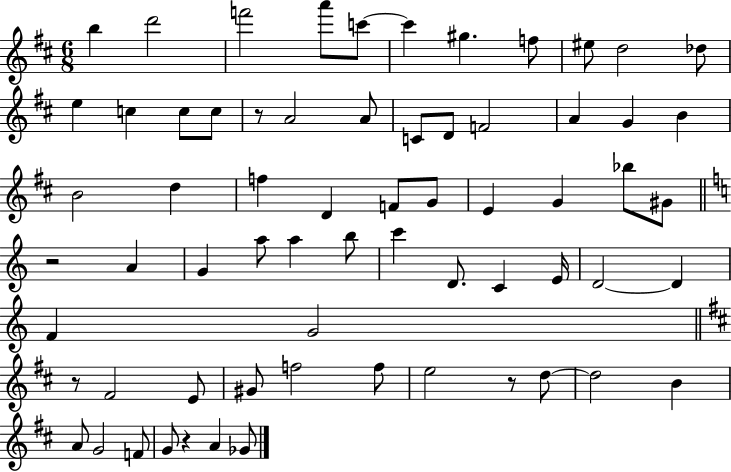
{
  \clef treble
  \numericTimeSignature
  \time 6/8
  \key d \major
  b''4 d'''2 | f'''2 a'''8 c'''8~ | c'''4 gis''4. f''8 | eis''8 d''2 des''8 | \break e''4 c''4 c''8 c''8 | r8 a'2 a'8 | c'8 d'8 f'2 | a'4 g'4 b'4 | \break b'2 d''4 | f''4 d'4 f'8 g'8 | e'4 g'4 bes''8 gis'8 | \bar "||" \break \key a \minor r2 a'4 | g'4 a''8 a''4 b''8 | c'''4 d'8. c'4 e'16 | d'2~ d'4 | \break f'4 g'2 | \bar "||" \break \key d \major r8 fis'2 e'8 | gis'8 f''2 f''8 | e''2 r8 d''8~ | d''2 b'4 | \break a'8 g'2 f'8 | g'8 r4 a'4 ges'8 | \bar "|."
}